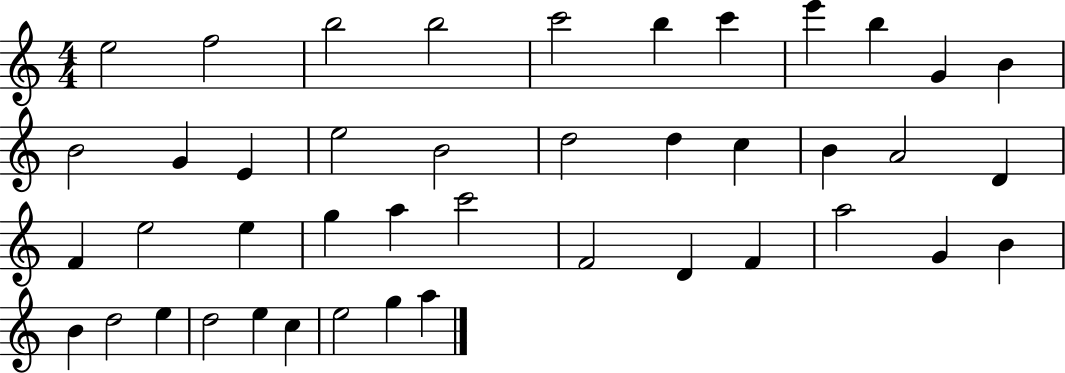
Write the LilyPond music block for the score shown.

{
  \clef treble
  \numericTimeSignature
  \time 4/4
  \key c \major
  e''2 f''2 | b''2 b''2 | c'''2 b''4 c'''4 | e'''4 b''4 g'4 b'4 | \break b'2 g'4 e'4 | e''2 b'2 | d''2 d''4 c''4 | b'4 a'2 d'4 | \break f'4 e''2 e''4 | g''4 a''4 c'''2 | f'2 d'4 f'4 | a''2 g'4 b'4 | \break b'4 d''2 e''4 | d''2 e''4 c''4 | e''2 g''4 a''4 | \bar "|."
}